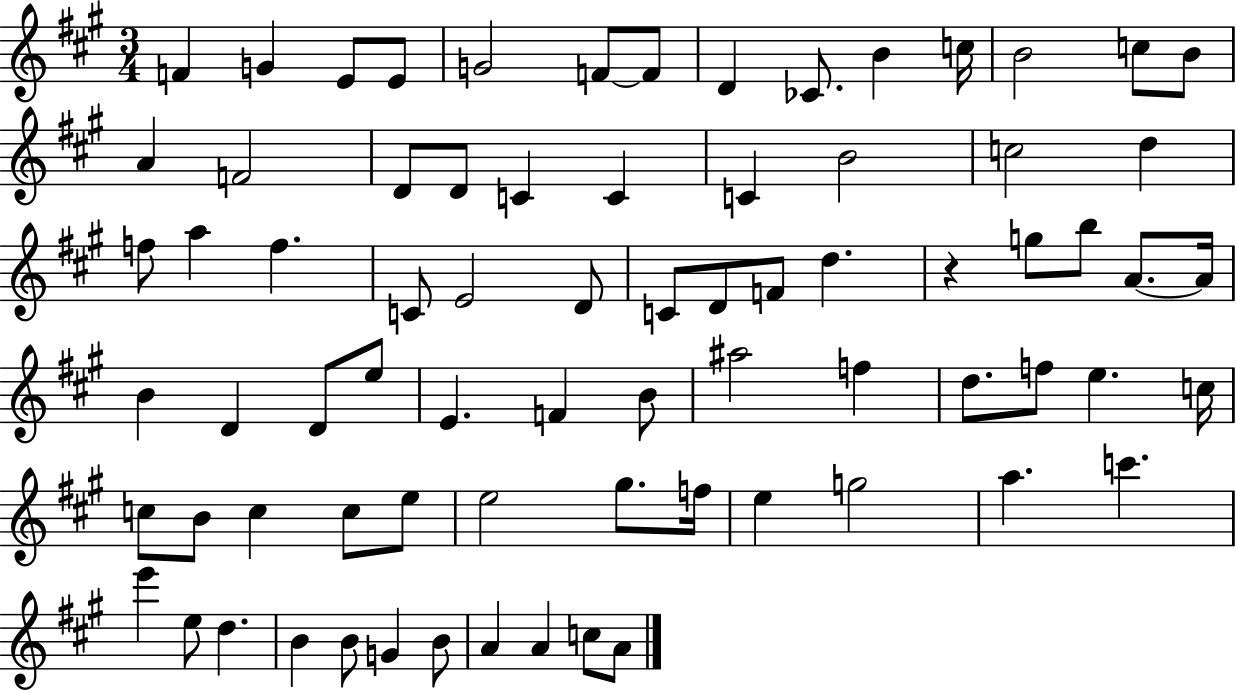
{
  \clef treble
  \numericTimeSignature
  \time 3/4
  \key a \major
  f'4 g'4 e'8 e'8 | g'2 f'8~ f'8 | d'4 ces'8. b'4 c''16 | b'2 c''8 b'8 | \break a'4 f'2 | d'8 d'8 c'4 c'4 | c'4 b'2 | c''2 d''4 | \break f''8 a''4 f''4. | c'8 e'2 d'8 | c'8 d'8 f'8 d''4. | r4 g''8 b''8 a'8.~ a'16 | \break b'4 d'4 d'8 e''8 | e'4. f'4 b'8 | ais''2 f''4 | d''8. f''8 e''4. c''16 | \break c''8 b'8 c''4 c''8 e''8 | e''2 gis''8. f''16 | e''4 g''2 | a''4. c'''4. | \break e'''4 e''8 d''4. | b'4 b'8 g'4 b'8 | a'4 a'4 c''8 a'8 | \bar "|."
}